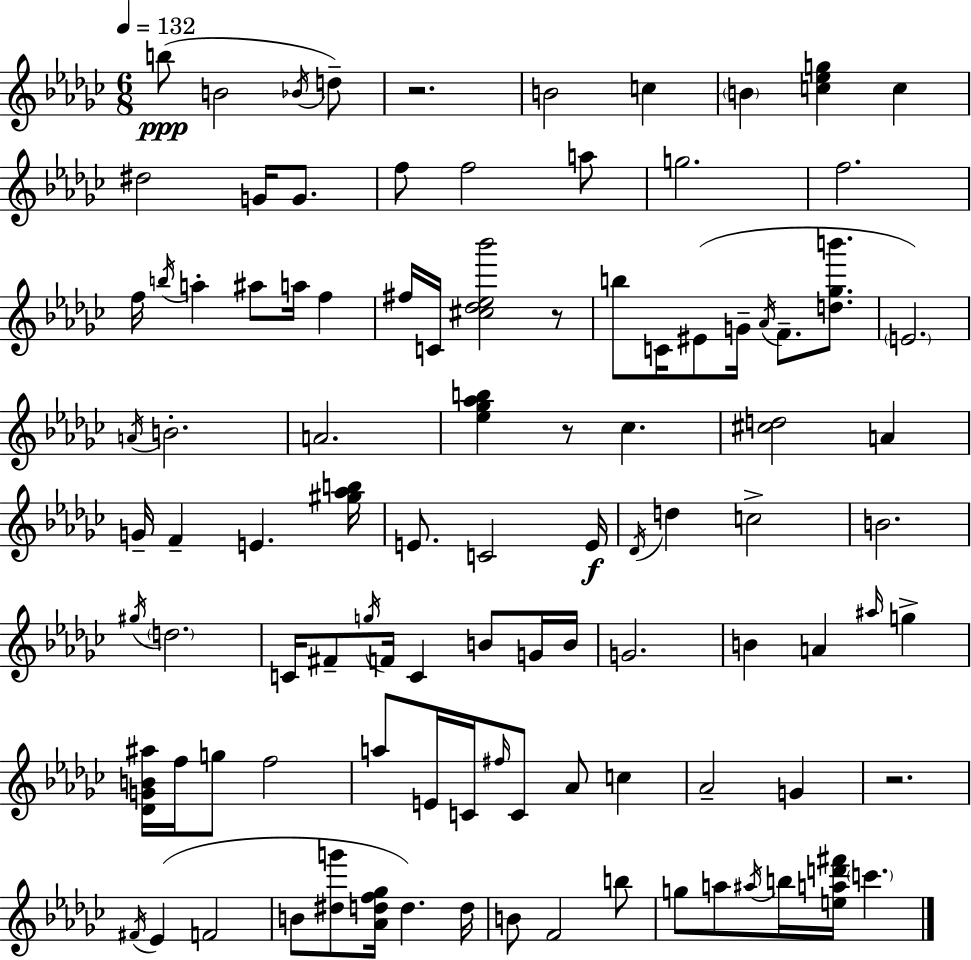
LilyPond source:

{
  \clef treble
  \numericTimeSignature
  \time 6/8
  \key ees \minor
  \tempo 4 = 132
  b''8(\ppp b'2 \acciaccatura { bes'16 }) d''8-- | r2. | b'2 c''4 | \parenthesize b'4 <c'' ees'' g''>4 c''4 | \break dis''2 g'16 g'8. | f''8 f''2 a''8 | g''2. | f''2. | \break f''16 \acciaccatura { b''16 } a''4-. ais''8 a''16 f''4 | fis''16 c'16 <cis'' des'' ees'' bes'''>2 r8 | b''8 c'16 eis'8( g'16-- \acciaccatura { aes'16 } f'8.-- <d'' ges'' b'''>8. | \parenthesize e'2.) | \break \acciaccatura { a'16 } b'2.-. | a'2. | <ees'' ges'' aes'' b''>4 r8 ces''4. | <cis'' d''>2 a'4 | \break g'16-- f'4-- e'4. <gis'' aes'' b''>16 | e'8. c'2 e'16\f | \acciaccatura { des'16 } d''4 c''2-> | b'2. | \break \acciaccatura { gis''16 } \parenthesize d''2. | c'16 fis'8-- \acciaccatura { g''16 } f'16 c'4 b'8 g'16 b'16 | g'2. | b'4 a'4 \grace { ais''16 } g''4-> | \break <des' g' b' ais''>16 f''16 g''8 f''2 | a''8 e'16 c'16 \grace { fis''16 } c'8 aes'8 c''4 | aes'2-- g'4 | r2. | \break \acciaccatura { fis'16 } ees'4( f'2 | b'8 <dis'' g'''>8 <aes' d'' f'' ges''>16 d''4.) d''16 | b'8 f'2 b''8 | g''8 a''8 \acciaccatura { ais''16 } b''16 <e'' a'' d''' fis'''>16 \parenthesize c'''4. | \break \bar "|."
}